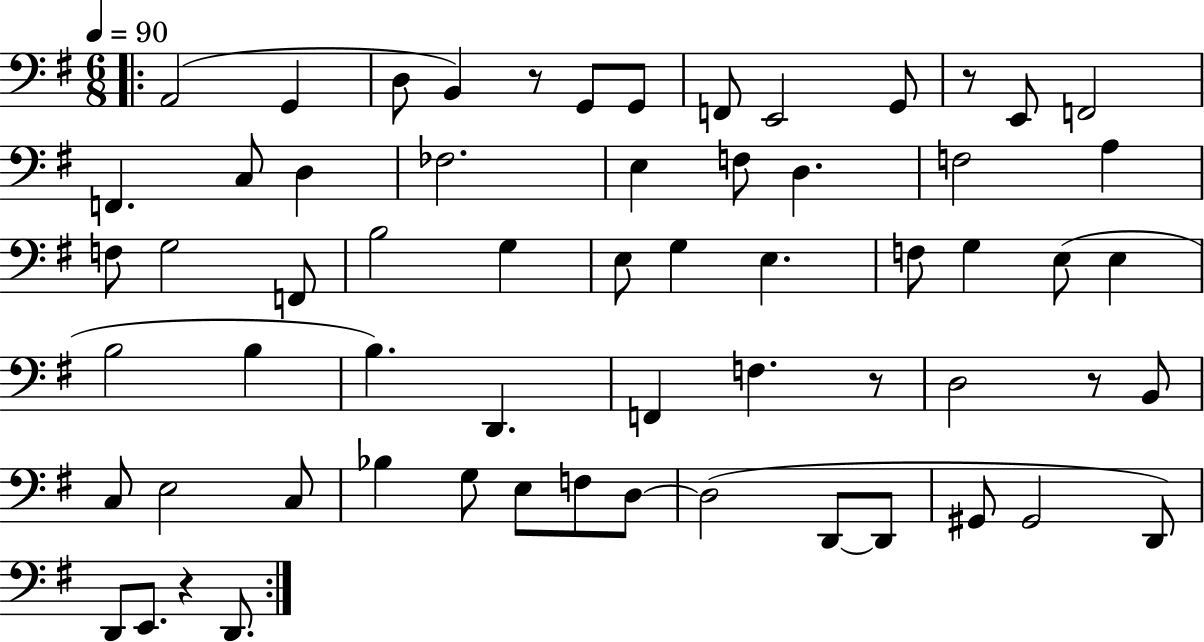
A2/h G2/q D3/e B2/q R/e G2/e G2/e F2/e E2/h G2/e R/e E2/e F2/h F2/q. C3/e D3/q Fb3/h. E3/q F3/e D3/q. F3/h A3/q F3/e G3/h F2/e B3/h G3/q E3/e G3/q E3/q. F3/e G3/q E3/e E3/q B3/h B3/q B3/q. D2/q. F2/q F3/q. R/e D3/h R/e B2/e C3/e E3/h C3/e Bb3/q G3/e E3/e F3/e D3/e D3/h D2/e D2/e G#2/e G#2/h D2/e D2/e E2/e. R/q D2/e.